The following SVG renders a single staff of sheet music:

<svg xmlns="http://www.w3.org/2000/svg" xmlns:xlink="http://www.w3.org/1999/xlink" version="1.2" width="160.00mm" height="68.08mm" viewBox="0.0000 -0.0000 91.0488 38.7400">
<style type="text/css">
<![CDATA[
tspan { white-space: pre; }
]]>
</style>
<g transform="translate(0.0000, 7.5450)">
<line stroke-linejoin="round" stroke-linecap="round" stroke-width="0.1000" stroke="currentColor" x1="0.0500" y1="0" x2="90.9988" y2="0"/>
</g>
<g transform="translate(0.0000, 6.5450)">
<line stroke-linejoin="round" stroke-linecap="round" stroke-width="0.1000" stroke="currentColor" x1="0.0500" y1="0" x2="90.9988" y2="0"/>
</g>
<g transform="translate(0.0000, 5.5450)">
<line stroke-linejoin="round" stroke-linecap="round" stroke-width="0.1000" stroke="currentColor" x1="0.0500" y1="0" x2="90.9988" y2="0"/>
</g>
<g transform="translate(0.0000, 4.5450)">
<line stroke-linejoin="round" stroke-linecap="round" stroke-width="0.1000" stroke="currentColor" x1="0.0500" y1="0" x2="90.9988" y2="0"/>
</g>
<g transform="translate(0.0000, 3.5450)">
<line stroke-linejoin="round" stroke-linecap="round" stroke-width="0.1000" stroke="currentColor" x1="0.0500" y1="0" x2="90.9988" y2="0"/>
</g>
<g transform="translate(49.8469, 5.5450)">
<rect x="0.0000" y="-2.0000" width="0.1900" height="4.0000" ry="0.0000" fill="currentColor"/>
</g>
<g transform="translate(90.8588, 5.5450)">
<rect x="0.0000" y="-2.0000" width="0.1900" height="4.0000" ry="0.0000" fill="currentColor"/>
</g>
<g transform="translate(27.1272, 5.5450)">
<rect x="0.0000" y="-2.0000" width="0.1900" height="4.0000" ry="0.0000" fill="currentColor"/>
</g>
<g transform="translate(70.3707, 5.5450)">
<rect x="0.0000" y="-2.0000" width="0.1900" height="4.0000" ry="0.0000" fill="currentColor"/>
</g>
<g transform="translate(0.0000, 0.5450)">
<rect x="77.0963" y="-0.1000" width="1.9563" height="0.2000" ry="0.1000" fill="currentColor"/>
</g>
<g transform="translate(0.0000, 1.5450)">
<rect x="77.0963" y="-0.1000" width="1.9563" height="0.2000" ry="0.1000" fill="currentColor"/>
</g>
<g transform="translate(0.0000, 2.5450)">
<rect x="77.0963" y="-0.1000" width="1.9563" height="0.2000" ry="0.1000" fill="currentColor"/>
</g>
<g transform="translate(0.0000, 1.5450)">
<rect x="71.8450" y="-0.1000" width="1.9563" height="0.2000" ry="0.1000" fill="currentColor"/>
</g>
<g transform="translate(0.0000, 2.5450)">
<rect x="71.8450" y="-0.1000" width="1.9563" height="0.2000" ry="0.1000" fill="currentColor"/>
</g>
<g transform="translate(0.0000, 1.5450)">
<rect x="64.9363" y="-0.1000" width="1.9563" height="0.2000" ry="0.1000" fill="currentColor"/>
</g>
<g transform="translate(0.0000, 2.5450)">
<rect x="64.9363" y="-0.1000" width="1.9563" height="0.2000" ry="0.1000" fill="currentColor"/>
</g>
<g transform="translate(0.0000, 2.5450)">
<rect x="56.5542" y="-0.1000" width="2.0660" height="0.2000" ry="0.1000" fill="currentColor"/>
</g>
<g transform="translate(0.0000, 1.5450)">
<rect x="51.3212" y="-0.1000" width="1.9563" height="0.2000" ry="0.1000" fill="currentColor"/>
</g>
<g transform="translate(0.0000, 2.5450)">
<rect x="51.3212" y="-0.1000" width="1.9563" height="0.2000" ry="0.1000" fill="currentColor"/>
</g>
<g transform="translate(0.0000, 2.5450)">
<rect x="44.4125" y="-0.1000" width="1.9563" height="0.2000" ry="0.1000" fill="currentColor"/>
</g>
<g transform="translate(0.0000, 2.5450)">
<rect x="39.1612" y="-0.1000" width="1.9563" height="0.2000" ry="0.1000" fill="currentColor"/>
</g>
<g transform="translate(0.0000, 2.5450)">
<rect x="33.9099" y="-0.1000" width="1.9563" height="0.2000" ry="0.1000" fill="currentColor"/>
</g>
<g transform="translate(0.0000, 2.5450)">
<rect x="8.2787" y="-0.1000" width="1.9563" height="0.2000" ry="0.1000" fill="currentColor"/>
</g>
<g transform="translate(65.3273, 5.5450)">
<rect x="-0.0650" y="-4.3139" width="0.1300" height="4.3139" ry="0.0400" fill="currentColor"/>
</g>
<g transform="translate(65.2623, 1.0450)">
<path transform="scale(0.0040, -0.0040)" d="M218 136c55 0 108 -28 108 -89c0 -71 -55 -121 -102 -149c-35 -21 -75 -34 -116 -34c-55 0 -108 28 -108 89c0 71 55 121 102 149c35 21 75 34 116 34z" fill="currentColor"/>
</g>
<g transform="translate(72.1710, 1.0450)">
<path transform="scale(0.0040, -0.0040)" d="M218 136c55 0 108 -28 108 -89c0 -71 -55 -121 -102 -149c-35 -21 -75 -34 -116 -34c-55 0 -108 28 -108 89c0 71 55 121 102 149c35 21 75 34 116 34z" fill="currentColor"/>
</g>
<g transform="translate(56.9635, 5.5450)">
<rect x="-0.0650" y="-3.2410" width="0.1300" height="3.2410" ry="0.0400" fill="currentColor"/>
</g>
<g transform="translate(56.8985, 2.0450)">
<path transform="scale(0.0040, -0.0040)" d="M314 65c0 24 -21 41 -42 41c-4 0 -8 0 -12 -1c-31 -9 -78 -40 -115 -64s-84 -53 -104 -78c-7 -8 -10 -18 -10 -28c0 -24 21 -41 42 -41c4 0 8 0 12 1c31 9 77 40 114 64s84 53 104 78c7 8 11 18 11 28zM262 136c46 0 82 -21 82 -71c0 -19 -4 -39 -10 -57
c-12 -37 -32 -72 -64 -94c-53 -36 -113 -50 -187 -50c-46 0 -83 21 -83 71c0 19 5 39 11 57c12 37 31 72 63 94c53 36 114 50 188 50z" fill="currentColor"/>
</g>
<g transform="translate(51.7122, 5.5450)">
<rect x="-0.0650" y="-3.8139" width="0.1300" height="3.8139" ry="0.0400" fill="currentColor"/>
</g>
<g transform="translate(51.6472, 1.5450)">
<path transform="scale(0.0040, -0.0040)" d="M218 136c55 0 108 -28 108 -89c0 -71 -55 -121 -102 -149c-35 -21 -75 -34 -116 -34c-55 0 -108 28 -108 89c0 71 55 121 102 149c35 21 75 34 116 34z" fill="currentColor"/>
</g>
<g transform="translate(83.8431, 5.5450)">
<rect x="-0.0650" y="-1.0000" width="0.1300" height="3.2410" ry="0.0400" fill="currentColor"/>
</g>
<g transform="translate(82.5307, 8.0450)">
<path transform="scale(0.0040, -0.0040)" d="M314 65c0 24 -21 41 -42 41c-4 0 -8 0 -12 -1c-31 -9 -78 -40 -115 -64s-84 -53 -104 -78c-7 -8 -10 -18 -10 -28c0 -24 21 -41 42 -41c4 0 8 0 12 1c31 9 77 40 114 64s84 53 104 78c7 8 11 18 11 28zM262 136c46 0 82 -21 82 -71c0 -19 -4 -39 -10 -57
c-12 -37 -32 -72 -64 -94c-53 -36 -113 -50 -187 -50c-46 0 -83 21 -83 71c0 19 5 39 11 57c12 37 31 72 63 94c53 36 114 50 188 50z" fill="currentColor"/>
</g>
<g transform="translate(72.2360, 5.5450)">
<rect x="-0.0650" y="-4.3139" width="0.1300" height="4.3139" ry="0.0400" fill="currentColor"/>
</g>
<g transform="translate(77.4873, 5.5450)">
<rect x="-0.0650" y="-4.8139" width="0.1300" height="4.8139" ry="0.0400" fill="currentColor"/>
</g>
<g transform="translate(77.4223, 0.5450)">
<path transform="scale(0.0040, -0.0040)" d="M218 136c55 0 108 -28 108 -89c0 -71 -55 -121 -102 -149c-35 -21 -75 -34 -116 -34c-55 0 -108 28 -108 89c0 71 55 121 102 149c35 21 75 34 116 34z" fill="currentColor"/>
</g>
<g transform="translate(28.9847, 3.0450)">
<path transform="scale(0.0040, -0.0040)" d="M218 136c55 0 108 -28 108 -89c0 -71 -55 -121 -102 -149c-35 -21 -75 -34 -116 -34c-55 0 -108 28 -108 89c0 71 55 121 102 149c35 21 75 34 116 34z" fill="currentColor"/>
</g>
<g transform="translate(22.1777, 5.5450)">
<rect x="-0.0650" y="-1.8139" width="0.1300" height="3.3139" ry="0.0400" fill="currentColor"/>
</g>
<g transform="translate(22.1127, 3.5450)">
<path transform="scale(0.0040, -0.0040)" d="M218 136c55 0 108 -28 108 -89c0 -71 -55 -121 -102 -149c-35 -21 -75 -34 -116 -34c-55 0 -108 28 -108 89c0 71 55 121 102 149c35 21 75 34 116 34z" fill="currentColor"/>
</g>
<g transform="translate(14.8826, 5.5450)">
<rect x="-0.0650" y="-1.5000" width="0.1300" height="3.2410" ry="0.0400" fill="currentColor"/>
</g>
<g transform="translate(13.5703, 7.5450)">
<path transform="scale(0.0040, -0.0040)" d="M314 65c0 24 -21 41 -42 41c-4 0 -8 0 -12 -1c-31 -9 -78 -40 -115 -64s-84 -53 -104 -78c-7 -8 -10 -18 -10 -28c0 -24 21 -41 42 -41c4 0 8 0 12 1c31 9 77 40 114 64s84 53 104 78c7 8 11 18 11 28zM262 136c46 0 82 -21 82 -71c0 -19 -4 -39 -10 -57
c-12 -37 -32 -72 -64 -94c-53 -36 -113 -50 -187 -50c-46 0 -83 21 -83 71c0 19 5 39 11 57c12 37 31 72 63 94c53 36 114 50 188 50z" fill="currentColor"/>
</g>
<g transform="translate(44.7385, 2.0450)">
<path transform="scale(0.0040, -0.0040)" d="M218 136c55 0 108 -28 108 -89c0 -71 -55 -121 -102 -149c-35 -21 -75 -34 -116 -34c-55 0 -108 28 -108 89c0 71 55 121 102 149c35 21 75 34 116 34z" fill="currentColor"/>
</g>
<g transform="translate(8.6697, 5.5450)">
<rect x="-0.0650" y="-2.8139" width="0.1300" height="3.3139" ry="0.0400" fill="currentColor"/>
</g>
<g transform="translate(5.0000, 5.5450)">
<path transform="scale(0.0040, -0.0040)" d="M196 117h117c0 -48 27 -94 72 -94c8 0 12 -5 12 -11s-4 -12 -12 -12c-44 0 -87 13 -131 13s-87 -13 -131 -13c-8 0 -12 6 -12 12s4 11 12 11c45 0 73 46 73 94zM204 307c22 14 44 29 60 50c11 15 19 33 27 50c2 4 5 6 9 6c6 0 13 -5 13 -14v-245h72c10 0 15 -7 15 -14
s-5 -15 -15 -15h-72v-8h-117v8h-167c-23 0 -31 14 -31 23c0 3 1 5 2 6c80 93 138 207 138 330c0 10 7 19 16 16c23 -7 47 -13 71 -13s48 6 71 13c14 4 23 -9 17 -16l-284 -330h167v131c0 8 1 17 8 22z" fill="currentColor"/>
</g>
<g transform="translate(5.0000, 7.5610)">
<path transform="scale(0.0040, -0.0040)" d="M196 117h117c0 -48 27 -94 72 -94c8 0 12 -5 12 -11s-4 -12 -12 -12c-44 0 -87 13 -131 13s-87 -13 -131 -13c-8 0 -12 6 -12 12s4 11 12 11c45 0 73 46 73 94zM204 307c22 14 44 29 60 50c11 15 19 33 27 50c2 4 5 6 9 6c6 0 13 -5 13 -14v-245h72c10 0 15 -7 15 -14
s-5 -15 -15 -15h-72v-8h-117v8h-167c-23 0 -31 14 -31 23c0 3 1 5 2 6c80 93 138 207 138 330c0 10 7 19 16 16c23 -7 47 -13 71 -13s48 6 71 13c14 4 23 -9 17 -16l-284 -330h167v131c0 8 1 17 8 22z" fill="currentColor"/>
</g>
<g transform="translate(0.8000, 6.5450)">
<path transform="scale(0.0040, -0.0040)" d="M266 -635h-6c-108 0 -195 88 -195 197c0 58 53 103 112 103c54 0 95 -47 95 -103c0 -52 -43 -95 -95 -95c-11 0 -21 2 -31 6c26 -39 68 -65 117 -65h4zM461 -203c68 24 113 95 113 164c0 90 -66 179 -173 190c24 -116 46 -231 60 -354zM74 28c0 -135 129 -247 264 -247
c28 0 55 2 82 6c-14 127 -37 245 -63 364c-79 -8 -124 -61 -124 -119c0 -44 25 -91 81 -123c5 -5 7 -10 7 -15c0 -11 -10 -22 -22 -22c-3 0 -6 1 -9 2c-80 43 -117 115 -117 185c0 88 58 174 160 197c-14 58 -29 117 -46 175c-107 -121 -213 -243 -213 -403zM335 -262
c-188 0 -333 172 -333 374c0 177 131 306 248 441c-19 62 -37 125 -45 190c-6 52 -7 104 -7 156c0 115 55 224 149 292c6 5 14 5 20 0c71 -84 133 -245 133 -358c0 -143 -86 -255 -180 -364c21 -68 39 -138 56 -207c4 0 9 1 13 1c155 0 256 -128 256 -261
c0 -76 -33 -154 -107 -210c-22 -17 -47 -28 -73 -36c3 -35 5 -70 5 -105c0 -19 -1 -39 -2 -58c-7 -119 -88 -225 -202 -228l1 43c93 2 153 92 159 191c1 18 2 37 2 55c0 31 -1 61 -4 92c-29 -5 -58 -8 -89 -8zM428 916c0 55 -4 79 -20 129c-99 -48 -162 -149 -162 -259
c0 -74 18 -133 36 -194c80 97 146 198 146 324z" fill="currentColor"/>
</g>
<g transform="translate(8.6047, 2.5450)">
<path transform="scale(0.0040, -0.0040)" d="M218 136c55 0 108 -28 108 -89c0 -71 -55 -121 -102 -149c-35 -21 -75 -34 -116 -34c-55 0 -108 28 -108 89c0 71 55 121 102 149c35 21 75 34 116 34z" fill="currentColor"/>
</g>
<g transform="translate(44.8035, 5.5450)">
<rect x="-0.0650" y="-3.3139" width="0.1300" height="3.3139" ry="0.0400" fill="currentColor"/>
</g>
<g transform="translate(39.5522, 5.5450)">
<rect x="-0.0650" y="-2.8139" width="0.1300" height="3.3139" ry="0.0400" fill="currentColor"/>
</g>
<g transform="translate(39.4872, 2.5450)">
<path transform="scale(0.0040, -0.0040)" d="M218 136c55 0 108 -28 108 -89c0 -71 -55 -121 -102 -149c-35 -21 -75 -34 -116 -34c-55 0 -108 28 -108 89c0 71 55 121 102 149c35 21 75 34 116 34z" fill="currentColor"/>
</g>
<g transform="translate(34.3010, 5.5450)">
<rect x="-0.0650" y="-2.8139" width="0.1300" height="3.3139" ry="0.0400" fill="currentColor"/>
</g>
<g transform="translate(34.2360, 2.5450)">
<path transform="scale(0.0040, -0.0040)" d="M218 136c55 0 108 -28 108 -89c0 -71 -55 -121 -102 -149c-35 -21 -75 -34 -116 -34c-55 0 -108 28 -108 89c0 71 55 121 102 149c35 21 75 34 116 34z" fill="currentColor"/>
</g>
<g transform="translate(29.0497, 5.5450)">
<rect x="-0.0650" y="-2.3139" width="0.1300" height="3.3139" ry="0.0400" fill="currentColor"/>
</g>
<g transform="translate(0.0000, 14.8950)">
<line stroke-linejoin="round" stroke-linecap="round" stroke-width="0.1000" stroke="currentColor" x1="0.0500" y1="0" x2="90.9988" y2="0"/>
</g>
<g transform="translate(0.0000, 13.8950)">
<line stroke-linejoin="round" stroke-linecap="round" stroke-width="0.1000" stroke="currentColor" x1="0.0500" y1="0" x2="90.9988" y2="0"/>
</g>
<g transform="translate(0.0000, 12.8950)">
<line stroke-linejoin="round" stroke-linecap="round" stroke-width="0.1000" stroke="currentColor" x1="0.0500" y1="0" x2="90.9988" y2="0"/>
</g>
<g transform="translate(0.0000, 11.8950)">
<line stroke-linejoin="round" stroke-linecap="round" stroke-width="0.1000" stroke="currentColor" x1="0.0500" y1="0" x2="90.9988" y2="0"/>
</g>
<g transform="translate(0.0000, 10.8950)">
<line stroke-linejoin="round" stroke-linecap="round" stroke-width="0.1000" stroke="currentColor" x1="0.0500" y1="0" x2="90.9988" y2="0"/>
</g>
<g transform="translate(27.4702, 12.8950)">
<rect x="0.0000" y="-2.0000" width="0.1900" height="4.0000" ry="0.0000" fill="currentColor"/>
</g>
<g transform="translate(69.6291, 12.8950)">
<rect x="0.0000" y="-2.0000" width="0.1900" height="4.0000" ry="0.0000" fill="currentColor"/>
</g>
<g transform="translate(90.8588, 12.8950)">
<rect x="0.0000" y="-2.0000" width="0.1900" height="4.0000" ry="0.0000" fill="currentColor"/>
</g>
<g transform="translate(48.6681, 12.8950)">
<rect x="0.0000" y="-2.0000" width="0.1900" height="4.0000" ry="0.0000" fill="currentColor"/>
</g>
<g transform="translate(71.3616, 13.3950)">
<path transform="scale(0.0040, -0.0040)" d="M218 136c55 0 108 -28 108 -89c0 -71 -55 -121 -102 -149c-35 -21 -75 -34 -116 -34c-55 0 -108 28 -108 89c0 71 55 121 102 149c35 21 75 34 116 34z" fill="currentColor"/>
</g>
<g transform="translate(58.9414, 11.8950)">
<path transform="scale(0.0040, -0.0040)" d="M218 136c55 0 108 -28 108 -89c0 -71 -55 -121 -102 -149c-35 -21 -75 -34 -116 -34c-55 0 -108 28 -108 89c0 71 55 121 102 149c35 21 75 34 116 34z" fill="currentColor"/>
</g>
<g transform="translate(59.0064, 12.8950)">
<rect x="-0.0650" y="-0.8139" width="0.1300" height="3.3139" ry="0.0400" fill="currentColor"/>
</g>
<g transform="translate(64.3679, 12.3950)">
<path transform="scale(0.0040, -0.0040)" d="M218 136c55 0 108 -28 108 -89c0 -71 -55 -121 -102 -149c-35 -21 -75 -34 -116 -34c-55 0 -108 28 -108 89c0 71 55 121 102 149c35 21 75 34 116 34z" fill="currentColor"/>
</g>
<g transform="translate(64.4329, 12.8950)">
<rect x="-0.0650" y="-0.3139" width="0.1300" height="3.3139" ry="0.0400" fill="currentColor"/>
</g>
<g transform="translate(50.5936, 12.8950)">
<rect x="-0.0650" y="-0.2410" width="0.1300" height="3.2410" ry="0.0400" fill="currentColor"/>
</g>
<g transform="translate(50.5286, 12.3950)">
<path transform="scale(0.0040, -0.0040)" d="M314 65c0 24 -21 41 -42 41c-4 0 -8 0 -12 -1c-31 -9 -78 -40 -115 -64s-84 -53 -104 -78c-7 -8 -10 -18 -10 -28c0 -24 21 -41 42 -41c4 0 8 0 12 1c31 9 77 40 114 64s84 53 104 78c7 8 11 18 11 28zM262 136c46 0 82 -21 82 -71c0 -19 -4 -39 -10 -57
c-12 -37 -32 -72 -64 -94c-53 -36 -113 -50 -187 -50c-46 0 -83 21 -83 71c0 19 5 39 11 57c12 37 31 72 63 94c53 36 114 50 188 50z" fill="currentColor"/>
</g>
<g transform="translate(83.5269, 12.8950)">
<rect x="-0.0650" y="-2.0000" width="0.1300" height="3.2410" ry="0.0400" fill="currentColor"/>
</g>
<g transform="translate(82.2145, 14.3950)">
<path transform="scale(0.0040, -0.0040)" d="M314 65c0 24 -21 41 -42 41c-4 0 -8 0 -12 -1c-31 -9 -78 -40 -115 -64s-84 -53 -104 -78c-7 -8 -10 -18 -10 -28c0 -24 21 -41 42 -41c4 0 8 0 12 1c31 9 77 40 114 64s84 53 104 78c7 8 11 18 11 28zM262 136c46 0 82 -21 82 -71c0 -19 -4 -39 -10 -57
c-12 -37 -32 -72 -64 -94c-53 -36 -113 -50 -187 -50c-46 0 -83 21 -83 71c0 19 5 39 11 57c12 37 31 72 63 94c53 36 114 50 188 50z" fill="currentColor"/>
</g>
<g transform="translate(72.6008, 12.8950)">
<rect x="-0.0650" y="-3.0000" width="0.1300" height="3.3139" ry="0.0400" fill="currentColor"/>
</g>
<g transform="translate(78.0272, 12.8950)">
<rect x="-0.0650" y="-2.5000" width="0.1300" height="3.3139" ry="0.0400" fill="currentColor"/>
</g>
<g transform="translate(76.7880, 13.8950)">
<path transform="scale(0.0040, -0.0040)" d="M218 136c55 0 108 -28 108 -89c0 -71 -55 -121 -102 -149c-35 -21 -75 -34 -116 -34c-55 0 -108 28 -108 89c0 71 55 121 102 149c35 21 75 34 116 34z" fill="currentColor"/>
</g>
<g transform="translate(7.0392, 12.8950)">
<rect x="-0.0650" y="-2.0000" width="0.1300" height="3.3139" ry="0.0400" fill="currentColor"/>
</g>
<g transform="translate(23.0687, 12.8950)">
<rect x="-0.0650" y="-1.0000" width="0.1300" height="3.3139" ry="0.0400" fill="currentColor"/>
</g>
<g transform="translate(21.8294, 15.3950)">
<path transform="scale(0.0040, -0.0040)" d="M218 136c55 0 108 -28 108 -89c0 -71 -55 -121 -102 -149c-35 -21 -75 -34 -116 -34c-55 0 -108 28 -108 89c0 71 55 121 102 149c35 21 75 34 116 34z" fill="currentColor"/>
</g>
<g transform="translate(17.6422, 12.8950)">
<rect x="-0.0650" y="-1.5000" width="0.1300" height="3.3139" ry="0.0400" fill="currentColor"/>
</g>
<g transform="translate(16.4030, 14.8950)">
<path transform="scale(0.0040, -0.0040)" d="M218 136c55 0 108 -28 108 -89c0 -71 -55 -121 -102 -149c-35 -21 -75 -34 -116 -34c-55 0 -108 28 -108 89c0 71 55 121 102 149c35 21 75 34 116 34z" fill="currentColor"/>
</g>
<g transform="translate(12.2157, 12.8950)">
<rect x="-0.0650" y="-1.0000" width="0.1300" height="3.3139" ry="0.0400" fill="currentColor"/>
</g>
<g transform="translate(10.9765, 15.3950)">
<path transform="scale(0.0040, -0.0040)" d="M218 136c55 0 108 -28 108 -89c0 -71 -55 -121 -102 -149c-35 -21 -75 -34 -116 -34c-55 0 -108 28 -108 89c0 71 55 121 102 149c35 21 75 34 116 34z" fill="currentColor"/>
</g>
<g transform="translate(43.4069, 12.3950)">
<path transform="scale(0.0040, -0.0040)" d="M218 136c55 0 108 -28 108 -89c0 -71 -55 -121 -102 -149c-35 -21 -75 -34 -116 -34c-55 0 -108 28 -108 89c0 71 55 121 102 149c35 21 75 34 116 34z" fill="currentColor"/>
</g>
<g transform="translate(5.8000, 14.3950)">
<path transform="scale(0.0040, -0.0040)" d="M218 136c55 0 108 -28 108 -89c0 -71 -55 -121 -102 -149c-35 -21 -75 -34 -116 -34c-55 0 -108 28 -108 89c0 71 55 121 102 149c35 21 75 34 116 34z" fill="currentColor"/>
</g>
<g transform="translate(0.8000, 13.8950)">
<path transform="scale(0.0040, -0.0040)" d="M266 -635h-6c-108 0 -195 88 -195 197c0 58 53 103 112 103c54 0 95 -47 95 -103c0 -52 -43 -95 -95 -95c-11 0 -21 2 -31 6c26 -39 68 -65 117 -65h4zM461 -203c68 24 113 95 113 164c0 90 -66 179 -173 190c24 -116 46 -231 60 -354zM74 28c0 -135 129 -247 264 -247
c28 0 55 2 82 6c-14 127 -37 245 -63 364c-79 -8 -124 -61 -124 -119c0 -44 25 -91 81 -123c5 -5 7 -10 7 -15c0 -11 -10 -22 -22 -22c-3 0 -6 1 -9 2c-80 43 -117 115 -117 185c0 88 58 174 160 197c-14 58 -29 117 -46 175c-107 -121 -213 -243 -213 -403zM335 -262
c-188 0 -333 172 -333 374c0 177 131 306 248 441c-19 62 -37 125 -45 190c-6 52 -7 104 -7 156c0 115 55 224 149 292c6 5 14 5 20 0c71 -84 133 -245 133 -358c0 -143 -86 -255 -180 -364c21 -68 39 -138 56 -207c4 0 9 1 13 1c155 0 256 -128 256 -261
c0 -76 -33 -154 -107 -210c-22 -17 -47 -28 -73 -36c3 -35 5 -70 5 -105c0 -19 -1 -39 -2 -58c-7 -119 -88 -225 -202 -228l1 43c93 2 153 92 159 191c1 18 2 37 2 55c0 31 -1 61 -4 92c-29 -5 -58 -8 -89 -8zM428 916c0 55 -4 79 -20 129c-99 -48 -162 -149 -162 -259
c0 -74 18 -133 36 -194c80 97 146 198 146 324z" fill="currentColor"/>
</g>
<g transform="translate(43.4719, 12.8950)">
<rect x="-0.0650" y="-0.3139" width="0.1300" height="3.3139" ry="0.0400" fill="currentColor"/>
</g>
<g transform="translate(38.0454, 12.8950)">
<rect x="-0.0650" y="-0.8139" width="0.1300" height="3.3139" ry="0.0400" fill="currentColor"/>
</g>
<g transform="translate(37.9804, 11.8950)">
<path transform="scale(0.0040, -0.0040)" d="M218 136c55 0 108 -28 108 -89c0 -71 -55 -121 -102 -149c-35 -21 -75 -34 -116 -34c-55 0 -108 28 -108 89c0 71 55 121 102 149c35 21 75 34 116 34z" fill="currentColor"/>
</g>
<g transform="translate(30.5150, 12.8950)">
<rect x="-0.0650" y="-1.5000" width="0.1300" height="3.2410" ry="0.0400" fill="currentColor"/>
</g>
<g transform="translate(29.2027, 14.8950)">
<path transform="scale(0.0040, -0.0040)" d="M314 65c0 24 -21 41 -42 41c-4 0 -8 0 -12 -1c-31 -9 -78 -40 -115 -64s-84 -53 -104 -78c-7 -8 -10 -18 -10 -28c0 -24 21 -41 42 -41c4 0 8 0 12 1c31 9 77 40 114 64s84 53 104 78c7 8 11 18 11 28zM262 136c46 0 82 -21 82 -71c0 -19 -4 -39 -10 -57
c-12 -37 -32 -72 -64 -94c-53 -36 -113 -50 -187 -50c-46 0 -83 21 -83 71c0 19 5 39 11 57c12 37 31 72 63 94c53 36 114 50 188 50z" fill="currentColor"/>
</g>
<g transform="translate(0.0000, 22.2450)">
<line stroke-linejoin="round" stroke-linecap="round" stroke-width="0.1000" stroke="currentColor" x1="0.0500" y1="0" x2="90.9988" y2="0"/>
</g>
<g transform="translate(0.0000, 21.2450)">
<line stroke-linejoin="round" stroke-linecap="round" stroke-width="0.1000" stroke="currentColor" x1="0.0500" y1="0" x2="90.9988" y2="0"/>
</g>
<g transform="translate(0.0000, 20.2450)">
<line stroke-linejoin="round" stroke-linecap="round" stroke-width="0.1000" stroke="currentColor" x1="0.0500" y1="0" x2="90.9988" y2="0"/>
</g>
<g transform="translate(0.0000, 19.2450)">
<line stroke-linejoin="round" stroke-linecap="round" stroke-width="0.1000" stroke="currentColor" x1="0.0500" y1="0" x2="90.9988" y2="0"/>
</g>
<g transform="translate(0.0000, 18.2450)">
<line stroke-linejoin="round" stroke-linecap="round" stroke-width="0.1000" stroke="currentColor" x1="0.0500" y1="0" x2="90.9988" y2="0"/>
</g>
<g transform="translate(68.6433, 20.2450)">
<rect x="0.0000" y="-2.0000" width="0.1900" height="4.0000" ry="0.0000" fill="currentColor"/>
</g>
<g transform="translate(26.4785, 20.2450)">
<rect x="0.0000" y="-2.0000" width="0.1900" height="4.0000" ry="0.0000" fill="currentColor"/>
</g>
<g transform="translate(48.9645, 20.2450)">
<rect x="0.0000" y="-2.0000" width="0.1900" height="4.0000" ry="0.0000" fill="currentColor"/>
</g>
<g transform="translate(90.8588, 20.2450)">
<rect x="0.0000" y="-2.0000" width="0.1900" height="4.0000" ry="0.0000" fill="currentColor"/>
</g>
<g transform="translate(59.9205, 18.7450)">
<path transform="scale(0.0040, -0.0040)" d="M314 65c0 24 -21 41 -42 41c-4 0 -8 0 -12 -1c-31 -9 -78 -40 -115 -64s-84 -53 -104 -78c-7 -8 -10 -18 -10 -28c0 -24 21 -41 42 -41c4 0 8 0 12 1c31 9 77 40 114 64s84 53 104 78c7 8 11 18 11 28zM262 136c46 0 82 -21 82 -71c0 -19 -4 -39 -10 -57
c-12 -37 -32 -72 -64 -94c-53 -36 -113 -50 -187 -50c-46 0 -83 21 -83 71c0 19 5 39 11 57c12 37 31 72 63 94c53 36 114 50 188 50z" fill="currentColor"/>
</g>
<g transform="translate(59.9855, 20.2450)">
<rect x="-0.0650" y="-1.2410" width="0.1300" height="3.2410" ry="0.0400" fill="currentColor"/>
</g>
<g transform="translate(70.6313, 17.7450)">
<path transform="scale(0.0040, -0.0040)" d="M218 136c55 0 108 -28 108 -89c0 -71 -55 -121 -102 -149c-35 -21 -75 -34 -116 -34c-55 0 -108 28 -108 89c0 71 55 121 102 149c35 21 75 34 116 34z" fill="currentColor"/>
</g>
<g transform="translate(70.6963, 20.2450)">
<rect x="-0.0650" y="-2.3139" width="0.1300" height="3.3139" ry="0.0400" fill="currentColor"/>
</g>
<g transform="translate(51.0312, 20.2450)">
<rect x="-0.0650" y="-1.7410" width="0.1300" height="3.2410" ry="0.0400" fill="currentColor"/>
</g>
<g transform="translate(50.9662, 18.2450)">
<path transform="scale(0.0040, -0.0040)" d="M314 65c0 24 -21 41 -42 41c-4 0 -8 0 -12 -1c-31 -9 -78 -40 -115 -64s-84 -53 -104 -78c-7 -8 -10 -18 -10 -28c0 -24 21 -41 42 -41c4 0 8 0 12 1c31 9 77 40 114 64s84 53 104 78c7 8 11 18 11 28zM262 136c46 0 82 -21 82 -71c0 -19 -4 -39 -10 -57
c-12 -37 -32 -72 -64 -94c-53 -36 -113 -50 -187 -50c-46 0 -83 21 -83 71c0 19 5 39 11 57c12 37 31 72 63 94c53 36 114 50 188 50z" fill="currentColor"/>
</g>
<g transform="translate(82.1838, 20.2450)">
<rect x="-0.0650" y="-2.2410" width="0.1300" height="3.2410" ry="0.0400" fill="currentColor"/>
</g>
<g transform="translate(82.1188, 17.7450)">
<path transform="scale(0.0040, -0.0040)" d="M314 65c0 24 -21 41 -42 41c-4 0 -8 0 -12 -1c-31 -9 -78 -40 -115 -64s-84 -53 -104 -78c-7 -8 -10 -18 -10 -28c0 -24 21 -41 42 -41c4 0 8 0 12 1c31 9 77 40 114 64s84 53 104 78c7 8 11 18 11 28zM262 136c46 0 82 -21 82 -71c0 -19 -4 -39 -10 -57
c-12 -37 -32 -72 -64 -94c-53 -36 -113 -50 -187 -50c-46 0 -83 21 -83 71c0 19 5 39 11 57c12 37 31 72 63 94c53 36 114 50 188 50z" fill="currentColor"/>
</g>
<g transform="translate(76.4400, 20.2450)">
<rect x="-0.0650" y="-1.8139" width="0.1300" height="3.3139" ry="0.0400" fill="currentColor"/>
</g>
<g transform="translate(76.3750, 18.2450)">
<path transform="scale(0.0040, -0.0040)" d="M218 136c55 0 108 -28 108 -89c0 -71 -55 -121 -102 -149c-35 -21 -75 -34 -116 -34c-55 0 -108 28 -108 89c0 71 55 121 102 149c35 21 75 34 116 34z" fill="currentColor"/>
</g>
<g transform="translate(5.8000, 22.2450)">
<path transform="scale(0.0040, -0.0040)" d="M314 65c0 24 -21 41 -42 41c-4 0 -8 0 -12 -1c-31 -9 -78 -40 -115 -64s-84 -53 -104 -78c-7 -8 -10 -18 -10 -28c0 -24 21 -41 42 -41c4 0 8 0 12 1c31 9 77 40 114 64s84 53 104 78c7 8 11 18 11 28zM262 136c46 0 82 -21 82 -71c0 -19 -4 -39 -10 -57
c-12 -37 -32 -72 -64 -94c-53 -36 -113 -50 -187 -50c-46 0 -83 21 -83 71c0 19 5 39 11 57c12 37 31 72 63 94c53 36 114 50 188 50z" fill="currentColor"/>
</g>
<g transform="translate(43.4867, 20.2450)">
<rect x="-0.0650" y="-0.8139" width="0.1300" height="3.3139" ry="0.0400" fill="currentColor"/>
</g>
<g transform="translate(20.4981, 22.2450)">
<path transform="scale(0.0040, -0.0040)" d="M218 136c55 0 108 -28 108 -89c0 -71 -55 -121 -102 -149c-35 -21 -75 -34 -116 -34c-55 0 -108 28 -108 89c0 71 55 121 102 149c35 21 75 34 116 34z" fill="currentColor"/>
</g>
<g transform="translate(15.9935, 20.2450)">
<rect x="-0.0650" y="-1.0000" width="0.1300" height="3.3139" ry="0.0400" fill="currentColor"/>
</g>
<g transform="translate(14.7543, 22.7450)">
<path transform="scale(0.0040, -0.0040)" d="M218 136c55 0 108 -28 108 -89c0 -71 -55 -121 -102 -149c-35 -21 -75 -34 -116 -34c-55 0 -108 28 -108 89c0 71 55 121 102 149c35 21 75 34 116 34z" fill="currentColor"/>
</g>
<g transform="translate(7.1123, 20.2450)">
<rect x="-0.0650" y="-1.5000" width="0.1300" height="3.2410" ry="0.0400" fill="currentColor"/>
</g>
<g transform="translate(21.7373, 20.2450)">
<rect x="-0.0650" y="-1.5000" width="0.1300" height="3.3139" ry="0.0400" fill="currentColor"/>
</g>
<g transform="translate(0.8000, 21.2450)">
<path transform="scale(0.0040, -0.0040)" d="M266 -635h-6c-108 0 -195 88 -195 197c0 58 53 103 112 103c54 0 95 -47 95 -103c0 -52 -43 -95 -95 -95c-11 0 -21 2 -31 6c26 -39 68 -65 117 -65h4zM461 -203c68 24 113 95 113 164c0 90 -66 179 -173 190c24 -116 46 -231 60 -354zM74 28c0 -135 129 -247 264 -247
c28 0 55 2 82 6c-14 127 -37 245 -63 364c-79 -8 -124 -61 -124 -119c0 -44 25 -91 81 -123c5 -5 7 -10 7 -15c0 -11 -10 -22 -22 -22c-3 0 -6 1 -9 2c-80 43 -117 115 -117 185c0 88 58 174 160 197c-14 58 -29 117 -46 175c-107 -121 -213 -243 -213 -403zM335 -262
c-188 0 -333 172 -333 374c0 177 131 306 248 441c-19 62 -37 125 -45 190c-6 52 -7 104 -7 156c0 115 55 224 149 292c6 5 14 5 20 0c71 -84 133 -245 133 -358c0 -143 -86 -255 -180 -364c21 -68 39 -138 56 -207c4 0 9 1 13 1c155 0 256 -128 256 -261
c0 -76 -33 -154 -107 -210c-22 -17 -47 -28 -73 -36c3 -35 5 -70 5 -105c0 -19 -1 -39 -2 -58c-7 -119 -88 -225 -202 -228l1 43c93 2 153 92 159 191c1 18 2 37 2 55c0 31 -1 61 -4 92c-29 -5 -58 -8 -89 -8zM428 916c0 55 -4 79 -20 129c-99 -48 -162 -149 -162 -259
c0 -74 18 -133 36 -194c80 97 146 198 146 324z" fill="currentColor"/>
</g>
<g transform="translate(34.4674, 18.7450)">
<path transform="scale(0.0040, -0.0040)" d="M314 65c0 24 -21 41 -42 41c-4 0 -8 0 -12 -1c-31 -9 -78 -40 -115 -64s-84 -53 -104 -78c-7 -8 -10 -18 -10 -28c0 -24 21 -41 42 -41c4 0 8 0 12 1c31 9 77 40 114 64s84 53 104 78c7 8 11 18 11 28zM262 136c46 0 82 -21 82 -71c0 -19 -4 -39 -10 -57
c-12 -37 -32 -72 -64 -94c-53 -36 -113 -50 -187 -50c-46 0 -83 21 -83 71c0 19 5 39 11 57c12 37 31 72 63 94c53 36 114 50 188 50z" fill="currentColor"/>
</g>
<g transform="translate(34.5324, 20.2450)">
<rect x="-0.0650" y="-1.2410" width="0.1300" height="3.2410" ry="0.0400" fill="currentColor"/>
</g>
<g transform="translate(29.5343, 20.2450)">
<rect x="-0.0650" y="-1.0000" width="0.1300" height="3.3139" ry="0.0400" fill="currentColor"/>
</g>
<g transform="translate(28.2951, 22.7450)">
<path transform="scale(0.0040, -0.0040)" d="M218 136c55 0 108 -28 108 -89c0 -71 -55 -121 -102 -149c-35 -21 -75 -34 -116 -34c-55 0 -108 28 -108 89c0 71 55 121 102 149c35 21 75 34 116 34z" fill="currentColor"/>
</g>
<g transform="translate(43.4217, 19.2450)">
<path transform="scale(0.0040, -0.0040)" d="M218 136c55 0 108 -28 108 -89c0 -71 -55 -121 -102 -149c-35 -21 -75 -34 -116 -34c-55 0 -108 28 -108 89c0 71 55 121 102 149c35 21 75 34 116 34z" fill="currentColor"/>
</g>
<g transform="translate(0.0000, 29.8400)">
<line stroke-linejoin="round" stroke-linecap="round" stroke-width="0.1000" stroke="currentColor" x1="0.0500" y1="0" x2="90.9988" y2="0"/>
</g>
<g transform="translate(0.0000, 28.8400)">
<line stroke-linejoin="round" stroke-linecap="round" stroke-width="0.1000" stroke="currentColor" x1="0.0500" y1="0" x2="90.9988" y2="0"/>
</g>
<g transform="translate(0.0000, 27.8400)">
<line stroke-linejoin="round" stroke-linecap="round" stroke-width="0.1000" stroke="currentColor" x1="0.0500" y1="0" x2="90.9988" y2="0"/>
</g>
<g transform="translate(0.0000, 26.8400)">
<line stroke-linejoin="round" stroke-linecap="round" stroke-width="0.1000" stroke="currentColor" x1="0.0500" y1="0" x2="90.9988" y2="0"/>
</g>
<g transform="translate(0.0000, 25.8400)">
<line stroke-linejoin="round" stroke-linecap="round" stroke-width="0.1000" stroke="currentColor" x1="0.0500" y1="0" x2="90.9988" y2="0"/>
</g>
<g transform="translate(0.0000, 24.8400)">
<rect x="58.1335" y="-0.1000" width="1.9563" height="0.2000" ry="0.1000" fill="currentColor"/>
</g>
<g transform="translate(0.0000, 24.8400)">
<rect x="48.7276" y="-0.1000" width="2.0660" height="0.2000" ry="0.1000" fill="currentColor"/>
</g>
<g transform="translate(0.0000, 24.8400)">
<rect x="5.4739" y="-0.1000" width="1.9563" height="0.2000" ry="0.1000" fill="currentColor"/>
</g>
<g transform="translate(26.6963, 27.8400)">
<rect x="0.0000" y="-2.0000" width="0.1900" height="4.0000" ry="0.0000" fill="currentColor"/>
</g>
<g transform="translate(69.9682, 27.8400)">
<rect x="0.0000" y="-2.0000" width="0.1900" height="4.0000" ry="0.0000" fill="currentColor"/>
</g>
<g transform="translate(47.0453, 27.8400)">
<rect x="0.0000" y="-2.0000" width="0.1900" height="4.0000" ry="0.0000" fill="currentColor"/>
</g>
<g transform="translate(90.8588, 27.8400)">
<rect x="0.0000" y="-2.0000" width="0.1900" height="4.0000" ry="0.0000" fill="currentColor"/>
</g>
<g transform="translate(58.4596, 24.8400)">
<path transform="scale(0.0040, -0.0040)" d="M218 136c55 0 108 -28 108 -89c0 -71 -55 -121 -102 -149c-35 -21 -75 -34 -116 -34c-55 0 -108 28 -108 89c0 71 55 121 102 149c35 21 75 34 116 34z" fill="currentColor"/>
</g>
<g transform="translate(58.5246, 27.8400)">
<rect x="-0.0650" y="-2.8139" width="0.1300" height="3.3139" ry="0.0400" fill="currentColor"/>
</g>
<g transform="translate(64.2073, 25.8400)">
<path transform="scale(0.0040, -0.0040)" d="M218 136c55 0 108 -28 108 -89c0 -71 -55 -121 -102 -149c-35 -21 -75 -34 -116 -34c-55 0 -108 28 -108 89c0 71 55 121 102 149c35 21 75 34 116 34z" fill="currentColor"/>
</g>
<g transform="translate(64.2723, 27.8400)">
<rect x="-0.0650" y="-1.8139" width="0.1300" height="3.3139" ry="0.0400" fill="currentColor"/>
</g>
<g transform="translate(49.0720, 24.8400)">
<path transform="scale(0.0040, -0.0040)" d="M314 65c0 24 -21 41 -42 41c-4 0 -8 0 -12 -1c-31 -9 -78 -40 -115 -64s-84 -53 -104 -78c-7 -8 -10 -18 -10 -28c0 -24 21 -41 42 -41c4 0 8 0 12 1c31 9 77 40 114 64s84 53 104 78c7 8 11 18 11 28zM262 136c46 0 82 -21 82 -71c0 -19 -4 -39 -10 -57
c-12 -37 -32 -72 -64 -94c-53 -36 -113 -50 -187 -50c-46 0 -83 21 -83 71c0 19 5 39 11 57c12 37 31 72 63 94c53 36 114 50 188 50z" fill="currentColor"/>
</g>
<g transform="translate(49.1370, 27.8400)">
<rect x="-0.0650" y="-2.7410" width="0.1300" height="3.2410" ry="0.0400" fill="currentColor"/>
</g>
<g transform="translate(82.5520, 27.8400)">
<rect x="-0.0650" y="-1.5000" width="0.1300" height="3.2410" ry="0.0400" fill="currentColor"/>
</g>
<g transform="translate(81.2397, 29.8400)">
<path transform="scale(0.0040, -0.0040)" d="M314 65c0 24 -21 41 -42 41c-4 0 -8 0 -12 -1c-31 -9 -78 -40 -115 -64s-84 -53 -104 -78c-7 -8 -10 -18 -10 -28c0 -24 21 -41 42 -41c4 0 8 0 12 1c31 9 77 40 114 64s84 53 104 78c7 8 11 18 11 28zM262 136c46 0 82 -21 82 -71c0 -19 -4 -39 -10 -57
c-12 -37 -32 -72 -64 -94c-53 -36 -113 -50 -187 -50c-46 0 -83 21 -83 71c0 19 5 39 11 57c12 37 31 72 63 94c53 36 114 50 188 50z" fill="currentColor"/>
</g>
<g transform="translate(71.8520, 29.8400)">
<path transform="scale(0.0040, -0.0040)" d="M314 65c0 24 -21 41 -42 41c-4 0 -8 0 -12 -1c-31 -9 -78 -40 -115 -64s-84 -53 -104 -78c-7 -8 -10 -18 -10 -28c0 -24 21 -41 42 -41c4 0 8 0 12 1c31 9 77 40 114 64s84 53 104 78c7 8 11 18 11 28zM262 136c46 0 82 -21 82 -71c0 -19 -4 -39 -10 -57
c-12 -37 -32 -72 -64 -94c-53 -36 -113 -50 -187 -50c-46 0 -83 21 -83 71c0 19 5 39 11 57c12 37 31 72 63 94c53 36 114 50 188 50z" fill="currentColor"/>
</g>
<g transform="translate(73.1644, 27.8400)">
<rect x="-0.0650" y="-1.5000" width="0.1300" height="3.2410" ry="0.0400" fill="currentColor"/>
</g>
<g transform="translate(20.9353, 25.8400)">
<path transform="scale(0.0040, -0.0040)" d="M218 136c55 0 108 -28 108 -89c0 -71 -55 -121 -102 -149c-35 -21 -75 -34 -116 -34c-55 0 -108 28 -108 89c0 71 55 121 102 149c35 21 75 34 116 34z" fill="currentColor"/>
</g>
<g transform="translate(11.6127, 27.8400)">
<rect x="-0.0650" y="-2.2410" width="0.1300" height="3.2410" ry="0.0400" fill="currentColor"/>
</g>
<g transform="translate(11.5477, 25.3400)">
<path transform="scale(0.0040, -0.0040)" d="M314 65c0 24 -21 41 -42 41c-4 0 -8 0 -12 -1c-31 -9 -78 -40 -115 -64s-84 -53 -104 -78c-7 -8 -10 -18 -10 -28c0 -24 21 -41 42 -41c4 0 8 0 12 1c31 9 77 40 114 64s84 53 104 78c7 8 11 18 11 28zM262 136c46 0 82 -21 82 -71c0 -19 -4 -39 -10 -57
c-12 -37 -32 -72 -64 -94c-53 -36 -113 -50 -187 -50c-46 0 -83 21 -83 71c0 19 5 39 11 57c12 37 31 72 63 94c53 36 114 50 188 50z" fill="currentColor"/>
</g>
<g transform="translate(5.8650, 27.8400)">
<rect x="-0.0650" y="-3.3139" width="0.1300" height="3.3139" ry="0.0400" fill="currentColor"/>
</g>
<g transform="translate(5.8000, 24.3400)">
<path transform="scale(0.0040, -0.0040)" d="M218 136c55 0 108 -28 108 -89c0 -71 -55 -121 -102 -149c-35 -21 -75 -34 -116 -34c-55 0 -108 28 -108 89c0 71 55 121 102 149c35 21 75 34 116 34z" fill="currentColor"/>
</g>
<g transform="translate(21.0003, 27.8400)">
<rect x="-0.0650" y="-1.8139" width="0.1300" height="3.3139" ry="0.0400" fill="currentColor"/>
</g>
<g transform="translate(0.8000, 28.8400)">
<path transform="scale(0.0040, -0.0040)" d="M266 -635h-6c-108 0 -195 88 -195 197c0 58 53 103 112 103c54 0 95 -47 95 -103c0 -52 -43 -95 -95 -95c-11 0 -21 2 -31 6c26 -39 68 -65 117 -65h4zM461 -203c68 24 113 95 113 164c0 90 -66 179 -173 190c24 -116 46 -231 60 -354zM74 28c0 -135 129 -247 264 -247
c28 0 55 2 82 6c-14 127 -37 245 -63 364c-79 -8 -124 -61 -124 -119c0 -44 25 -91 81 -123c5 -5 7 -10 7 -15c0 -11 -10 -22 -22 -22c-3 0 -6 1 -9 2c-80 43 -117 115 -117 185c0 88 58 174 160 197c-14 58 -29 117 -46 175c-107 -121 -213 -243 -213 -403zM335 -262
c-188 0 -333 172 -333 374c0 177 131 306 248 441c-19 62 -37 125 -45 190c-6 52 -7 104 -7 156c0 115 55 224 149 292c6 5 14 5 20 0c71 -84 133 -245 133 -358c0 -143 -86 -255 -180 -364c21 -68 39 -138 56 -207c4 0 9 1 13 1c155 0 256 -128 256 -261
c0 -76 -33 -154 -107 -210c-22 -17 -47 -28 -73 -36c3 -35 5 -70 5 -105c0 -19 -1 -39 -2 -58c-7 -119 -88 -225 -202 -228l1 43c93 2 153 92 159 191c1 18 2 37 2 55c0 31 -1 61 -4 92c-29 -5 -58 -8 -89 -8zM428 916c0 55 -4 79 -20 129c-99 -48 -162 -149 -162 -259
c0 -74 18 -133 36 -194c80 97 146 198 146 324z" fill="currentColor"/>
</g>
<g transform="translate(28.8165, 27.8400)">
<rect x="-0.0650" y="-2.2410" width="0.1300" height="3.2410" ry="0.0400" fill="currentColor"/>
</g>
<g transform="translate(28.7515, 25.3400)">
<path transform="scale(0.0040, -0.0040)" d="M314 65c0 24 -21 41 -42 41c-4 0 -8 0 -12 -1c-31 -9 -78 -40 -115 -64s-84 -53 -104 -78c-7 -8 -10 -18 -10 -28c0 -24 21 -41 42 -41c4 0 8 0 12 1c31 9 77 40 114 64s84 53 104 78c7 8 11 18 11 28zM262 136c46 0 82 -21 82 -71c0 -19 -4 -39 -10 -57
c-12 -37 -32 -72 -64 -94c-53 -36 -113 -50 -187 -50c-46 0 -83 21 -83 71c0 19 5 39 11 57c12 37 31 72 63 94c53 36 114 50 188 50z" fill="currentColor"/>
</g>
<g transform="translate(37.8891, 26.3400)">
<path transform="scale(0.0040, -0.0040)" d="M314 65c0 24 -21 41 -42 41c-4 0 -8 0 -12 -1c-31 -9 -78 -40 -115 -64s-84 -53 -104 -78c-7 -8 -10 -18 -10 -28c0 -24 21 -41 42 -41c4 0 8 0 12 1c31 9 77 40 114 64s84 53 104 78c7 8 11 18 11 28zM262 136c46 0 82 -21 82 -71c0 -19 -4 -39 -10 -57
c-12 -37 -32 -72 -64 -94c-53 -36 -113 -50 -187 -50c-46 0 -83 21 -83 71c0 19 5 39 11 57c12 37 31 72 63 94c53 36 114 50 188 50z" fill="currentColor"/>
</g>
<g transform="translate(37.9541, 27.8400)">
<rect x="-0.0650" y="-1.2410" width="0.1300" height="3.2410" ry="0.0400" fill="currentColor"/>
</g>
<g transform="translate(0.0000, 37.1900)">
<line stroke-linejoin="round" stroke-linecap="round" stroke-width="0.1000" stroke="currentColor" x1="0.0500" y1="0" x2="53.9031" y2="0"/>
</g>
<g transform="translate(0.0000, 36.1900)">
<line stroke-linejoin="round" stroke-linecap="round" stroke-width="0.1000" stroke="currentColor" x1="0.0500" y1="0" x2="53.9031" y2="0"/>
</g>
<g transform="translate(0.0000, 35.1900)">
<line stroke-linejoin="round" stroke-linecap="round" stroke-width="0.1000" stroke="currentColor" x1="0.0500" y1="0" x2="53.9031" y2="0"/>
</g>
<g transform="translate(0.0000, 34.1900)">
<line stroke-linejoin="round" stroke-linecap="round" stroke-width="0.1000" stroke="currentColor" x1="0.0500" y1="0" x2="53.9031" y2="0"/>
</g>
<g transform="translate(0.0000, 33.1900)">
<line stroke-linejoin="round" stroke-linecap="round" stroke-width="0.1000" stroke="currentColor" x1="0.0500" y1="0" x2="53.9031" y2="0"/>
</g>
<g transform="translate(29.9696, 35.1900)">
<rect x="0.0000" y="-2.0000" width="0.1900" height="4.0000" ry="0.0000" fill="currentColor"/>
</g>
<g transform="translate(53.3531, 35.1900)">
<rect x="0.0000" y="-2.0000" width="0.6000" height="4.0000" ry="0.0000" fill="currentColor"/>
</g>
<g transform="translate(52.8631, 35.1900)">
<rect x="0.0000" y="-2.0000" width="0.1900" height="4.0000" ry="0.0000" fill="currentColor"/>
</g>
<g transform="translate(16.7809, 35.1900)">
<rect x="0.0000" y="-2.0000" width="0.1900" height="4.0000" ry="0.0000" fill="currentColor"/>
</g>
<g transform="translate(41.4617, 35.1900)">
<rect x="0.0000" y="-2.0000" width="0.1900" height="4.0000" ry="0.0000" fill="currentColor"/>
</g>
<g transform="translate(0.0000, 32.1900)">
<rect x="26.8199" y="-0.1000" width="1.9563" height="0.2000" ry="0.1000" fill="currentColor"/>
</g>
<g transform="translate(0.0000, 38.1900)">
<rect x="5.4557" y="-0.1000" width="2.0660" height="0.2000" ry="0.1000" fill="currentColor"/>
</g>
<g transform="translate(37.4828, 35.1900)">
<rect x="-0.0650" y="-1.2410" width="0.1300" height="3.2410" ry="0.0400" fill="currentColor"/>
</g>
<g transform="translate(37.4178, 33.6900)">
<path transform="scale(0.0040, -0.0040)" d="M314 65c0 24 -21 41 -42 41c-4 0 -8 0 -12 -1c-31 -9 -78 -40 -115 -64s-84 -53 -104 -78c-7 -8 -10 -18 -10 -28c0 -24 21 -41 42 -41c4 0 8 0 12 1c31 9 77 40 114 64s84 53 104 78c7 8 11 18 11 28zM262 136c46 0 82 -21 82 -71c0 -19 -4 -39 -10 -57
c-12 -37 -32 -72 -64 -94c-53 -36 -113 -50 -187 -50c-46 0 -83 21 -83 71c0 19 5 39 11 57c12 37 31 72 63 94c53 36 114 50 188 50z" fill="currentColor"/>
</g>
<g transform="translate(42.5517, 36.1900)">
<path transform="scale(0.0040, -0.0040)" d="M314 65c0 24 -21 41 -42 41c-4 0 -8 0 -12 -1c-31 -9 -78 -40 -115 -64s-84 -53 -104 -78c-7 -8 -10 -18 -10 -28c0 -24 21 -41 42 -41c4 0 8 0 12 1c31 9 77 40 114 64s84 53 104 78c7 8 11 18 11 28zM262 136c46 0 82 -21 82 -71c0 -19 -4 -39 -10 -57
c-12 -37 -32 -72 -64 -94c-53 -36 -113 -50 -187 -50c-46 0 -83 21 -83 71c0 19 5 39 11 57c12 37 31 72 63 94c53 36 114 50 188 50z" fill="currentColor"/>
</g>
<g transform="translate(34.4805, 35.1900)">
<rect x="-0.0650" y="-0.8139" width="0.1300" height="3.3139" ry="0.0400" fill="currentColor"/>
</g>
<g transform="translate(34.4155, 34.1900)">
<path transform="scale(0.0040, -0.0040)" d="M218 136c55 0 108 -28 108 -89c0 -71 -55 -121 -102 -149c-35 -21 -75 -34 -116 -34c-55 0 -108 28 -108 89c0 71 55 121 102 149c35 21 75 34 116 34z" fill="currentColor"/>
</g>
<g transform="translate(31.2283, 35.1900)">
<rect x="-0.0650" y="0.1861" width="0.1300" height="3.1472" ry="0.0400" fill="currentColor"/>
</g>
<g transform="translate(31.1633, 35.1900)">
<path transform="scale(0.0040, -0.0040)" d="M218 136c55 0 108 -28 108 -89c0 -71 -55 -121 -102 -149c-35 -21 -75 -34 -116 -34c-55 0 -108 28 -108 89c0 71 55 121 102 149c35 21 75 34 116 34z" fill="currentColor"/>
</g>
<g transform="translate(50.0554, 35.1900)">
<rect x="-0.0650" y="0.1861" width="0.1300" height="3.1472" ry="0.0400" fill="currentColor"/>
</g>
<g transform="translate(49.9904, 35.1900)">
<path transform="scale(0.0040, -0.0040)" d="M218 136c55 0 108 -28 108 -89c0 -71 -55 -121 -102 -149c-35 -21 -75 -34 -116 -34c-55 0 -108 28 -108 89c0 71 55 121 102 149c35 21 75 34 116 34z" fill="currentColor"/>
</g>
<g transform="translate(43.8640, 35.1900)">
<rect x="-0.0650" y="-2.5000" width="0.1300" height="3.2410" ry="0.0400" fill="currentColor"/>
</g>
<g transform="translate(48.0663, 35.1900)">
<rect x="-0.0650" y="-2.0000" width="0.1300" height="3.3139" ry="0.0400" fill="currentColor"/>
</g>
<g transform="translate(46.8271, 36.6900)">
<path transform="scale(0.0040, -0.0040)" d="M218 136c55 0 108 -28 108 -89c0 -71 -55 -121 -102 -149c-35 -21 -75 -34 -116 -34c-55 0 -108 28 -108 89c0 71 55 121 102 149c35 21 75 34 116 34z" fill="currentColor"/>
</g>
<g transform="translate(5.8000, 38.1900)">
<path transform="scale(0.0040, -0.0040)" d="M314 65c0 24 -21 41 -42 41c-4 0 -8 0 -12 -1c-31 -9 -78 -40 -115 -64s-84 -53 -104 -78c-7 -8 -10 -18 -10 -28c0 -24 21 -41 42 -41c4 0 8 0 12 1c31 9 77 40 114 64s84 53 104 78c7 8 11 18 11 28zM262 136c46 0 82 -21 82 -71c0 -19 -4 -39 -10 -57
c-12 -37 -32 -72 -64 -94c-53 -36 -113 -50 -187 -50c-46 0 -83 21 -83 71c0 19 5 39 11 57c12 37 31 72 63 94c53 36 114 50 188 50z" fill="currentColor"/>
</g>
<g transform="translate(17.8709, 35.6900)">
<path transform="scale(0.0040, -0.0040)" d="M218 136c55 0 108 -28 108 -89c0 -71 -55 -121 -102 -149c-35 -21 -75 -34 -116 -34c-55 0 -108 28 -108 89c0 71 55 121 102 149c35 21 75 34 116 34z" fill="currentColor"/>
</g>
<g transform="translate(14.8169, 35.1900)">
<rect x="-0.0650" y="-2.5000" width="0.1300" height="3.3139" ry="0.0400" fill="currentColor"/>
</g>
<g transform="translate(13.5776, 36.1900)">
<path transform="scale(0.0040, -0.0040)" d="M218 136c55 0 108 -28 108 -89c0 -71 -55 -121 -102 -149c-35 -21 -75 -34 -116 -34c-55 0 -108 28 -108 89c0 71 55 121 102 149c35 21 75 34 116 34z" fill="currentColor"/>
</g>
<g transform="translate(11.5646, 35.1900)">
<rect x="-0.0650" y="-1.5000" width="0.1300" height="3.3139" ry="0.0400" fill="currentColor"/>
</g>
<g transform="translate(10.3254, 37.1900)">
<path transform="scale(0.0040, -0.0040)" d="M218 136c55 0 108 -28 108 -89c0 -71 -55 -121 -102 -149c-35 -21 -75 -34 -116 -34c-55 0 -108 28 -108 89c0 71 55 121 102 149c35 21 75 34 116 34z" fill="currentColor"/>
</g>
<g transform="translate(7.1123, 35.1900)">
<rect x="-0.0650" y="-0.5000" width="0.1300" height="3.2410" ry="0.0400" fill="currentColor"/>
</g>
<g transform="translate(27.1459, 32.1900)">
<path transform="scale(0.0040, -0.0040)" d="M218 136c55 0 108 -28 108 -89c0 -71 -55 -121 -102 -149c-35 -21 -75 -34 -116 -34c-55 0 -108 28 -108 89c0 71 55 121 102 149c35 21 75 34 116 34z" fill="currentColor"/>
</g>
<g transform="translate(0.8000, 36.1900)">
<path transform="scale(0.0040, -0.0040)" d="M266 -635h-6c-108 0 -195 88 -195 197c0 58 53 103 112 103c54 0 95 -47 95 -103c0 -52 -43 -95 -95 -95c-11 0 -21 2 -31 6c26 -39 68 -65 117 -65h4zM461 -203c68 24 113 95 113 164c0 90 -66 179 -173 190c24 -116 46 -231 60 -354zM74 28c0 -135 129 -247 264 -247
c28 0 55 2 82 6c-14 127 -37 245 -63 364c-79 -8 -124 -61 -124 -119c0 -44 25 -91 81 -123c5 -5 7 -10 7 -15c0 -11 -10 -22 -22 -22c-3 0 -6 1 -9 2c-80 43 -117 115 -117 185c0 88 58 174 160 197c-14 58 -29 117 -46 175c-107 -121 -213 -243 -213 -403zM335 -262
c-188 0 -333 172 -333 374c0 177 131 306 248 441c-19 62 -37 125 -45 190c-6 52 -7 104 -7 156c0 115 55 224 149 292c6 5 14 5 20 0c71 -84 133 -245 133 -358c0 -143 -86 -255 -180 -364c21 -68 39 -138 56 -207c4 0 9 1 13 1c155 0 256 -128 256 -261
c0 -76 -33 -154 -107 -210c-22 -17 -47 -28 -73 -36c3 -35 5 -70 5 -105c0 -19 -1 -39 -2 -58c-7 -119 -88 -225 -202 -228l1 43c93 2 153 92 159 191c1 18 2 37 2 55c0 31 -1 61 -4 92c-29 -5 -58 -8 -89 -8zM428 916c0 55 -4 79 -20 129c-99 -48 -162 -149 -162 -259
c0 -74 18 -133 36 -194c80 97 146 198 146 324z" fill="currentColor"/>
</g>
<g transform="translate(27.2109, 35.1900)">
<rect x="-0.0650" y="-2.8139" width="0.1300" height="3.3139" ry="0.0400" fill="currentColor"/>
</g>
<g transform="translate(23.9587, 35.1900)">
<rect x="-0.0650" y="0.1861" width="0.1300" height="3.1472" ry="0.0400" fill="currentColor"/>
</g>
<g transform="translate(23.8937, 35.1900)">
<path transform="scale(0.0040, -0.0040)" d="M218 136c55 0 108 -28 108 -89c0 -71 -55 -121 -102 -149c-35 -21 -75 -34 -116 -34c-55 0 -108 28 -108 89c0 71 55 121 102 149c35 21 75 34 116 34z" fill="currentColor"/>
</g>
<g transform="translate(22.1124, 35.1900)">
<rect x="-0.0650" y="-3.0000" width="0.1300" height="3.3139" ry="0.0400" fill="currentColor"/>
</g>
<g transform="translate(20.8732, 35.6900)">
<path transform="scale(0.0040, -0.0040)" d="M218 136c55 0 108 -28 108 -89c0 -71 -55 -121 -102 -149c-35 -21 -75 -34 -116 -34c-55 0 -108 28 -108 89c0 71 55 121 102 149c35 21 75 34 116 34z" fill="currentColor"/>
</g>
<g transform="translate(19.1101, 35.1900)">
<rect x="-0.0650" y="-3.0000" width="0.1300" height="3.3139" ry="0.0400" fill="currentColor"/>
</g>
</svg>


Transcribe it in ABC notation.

X:1
T:
M:4/4
L:1/8
K:C
a2 E4 f2 | g2 a2 a2 b2 | c'2 b4 d'2 | d'2 e'2 D4 |
F2 D2 E2 D2 | E4 d2 c2 | c4 d2 c2 | A2 G2 F4 |
E4 D2 E2 | D2 e4 d2 | f4 e4 | g2 f2 g4 |
b2 g4 f2 | g4 e4 | a4 a2 f2 | E4 E4 |
C4 E2 G2 | A2 A2 B2 a2 | B2 d2 e4 | G4 F2 B2 |]